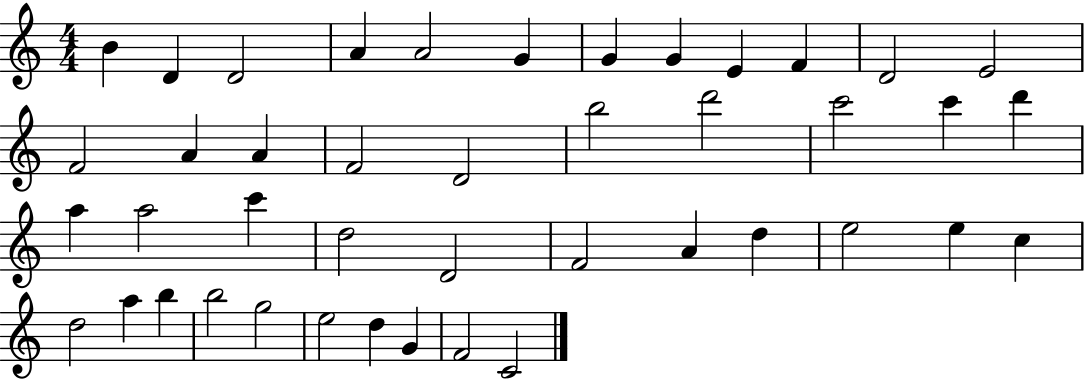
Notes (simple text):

B4/q D4/q D4/h A4/q A4/h G4/q G4/q G4/q E4/q F4/q D4/h E4/h F4/h A4/q A4/q F4/h D4/h B5/h D6/h C6/h C6/q D6/q A5/q A5/h C6/q D5/h D4/h F4/h A4/q D5/q E5/h E5/q C5/q D5/h A5/q B5/q B5/h G5/h E5/h D5/q G4/q F4/h C4/h